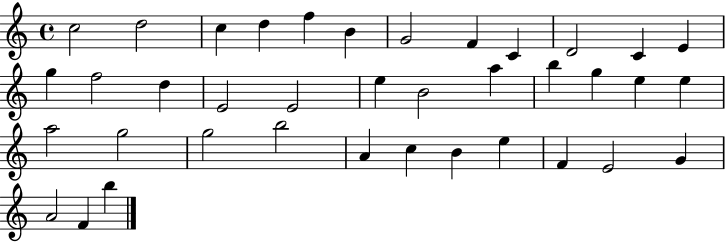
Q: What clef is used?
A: treble